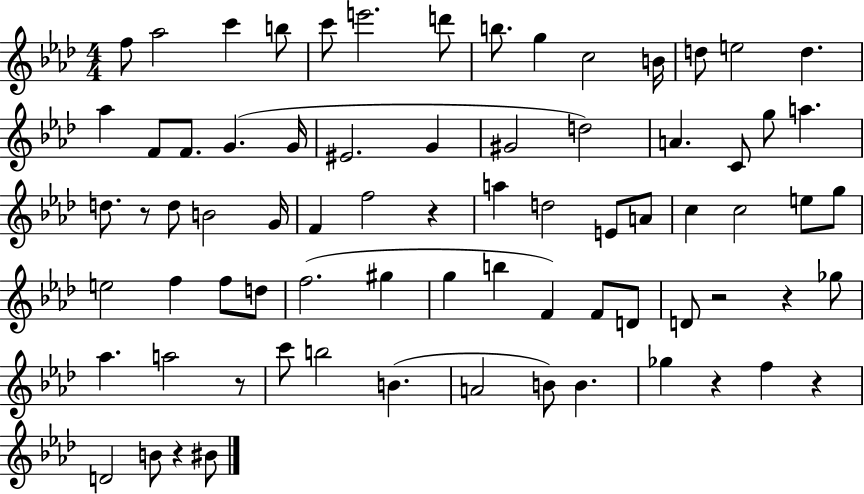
X:1
T:
M:4/4
L:1/8
K:Ab
f a4 c'2 =b | c' =e'6 =d' | =b3/2 g2 c4 =B/2 | =d =e4 =d3 |
a2 F F3/2 (G3 G/2 | ^E6 G2 | ^G4 =d4) | =A3 C g =a3 |
=d3/2 z =d =B4 G/2 | F2 f4 z2 | =a2 =d4 =E =A | c2 c4 =e g |
=e4 f2 f =d | (f6 ^g2 | g2 =b2 F2) F =D | =D z4 z2 _g |
a3 =a4 z | c' =b4 (=B3 | =A4 =B) =B3 | _g2 z2 f2 z2 |
=D4 =B z2 ^B |]